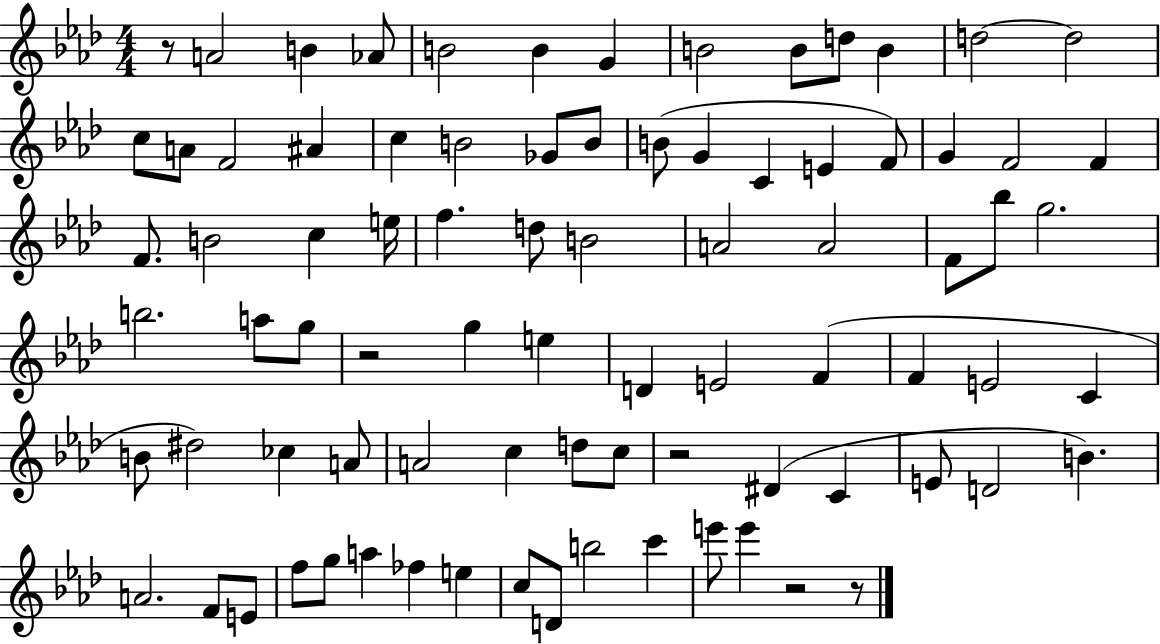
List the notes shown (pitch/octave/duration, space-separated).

R/e A4/h B4/q Ab4/e B4/h B4/q G4/q B4/h B4/e D5/e B4/q D5/h D5/h C5/e A4/e F4/h A#4/q C5/q B4/h Gb4/e B4/e B4/e G4/q C4/q E4/q F4/e G4/q F4/h F4/q F4/e. B4/h C5/q E5/s F5/q. D5/e B4/h A4/h A4/h F4/e Bb5/e G5/h. B5/h. A5/e G5/e R/h G5/q E5/q D4/q E4/h F4/q F4/q E4/h C4/q B4/e D#5/h Cb5/q A4/e A4/h C5/q D5/e C5/e R/h D#4/q C4/q E4/e D4/h B4/q. A4/h. F4/e E4/e F5/e G5/e A5/q Fb5/q E5/q C5/e D4/e B5/h C6/q E6/e E6/q R/h R/e